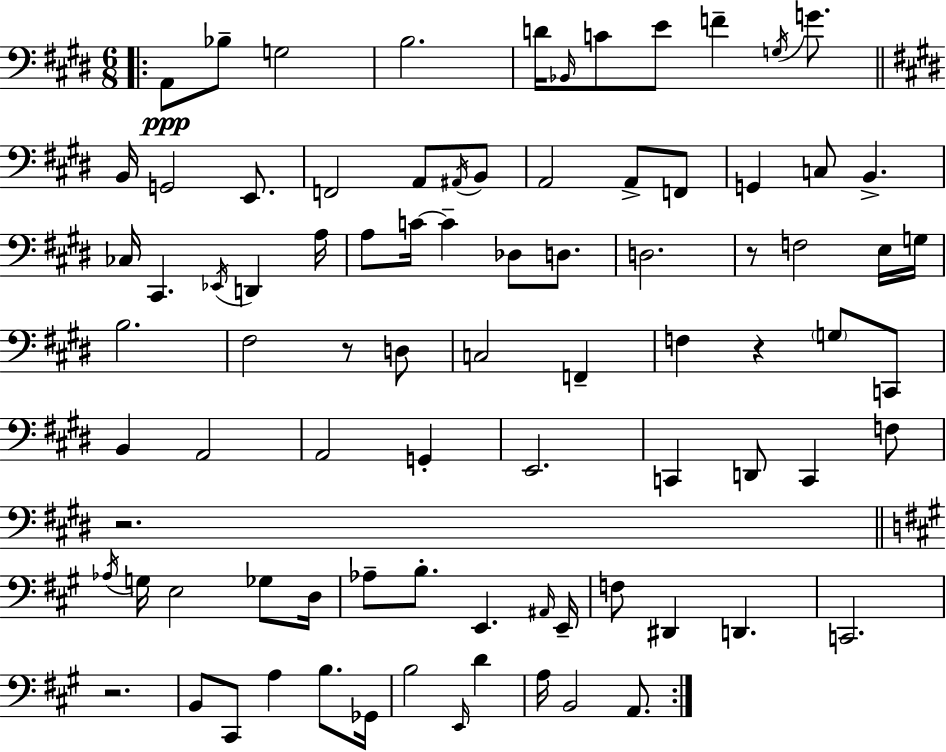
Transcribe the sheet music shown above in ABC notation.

X:1
T:
M:6/8
L:1/8
K:E clef=bass
|: !ppp!A,, !tenuto!_B, =G,4 | B,6 | =D/2 {_B,,/2} =C E !tenuto!=F2 {/=G,/2} =G3/2 ||
K:E clef=bass
B,,/2 =G,,4 E,,3/2 | =F,,4 A,, {/^A,,/2} B,, | A,,4 !accent!A,, =F,, | =G,,2 =C, !accent!B,,3 |
_C,/2 ^C,,3 {/_E,,/2} =D,,2 A,/2 | A, =C/2- !tenuto!=C2 _D, =D,3/2 | =D,6 | z =F,4 E,/2 =G,/2 |
B,6 | F,4 z =D, | =C,4 !tenuto!=F,,2 | =F,2 z2 =G, =C,, |
B,,2 A,,4 | A,,4 .=G,,2 | E,,6 | =C,,2 =D,, =C,,2 =F, |
z6 ||
K:A clef=bass
{/_A,/2} =G,/2 E,4 _G, D,/2 | !tenuto!_A, .B,3/2 E,,3 {^A,,/2} !tenuto!E,,/2 | =F, ^D,,2 =D,,3 | =C,,6 |
z6 | B,, C,, A,2 B,3/2 _G,,/2 | B,4 {E,,/2} D2 | A,/2 B,,4 A,,3/2 :|